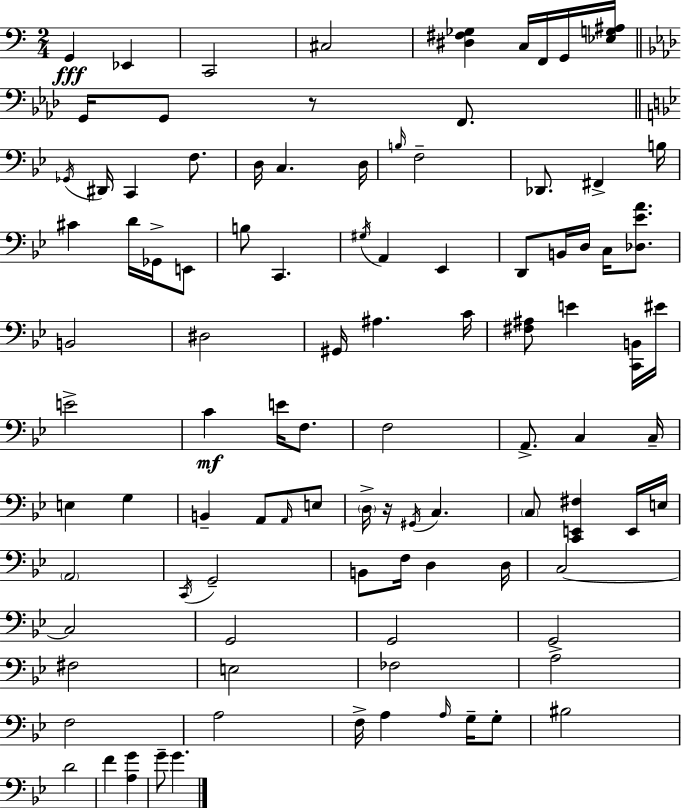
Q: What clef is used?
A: bass